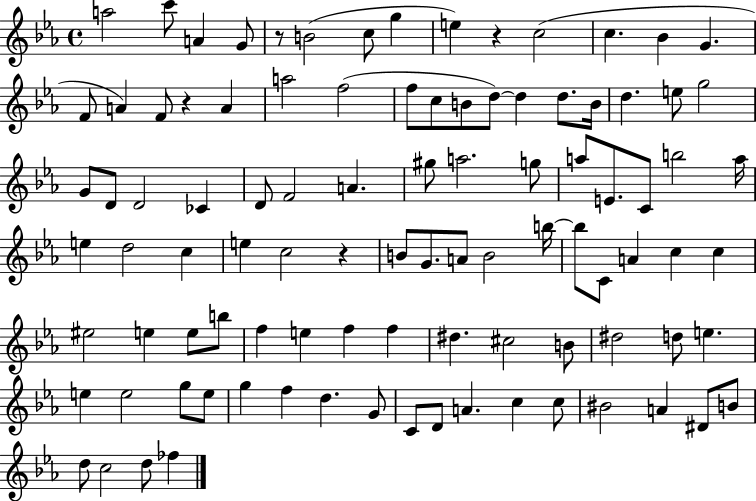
A5/h C6/e A4/q G4/e R/e B4/h C5/e G5/q E5/q R/q C5/h C5/q. Bb4/q G4/q. F4/e A4/q F4/e R/q A4/q A5/h F5/h F5/e C5/e B4/e D5/e D5/q D5/e. B4/s D5/q. E5/e G5/h G4/e D4/e D4/h Cb4/q D4/e F4/h A4/q. G#5/e A5/h. G5/e A5/e E4/e. C4/e B5/h A5/s E5/q D5/h C5/q E5/q C5/h R/q B4/e G4/e. A4/e B4/h B5/s B5/e C4/e A4/q C5/q C5/q E#5/h E5/q E5/e B5/e F5/q E5/q F5/q F5/q D#5/q. C#5/h B4/e D#5/h D5/e E5/q. E5/q E5/h G5/e E5/e G5/q F5/q D5/q. G4/e C4/e D4/e A4/q. C5/q C5/e B#4/h A4/q D#4/e B4/e D5/e C5/h D5/e Fb5/q